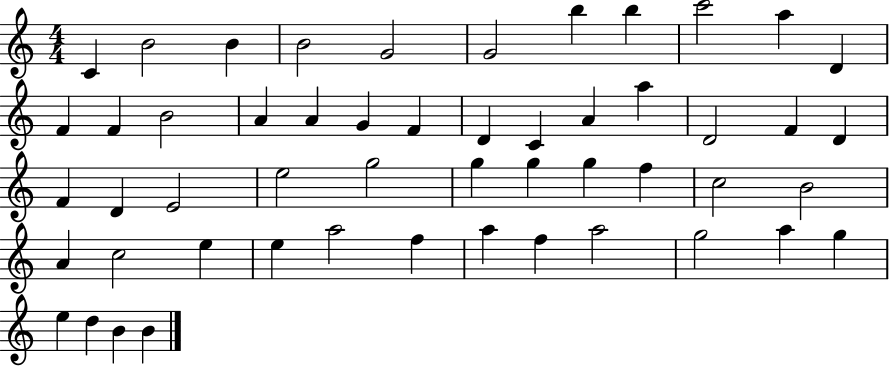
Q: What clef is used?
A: treble